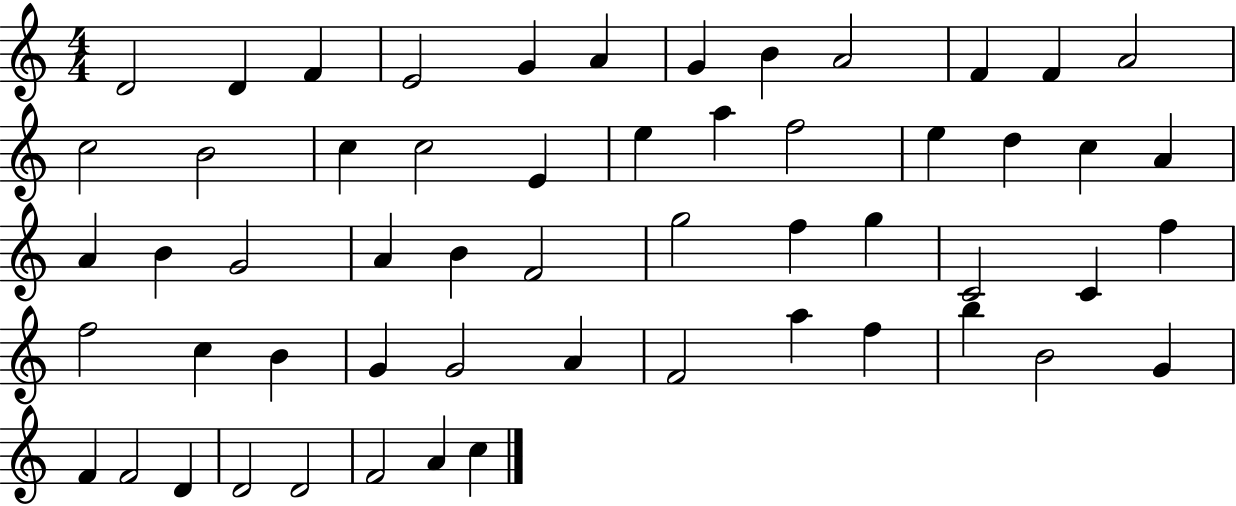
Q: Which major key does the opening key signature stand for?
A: C major